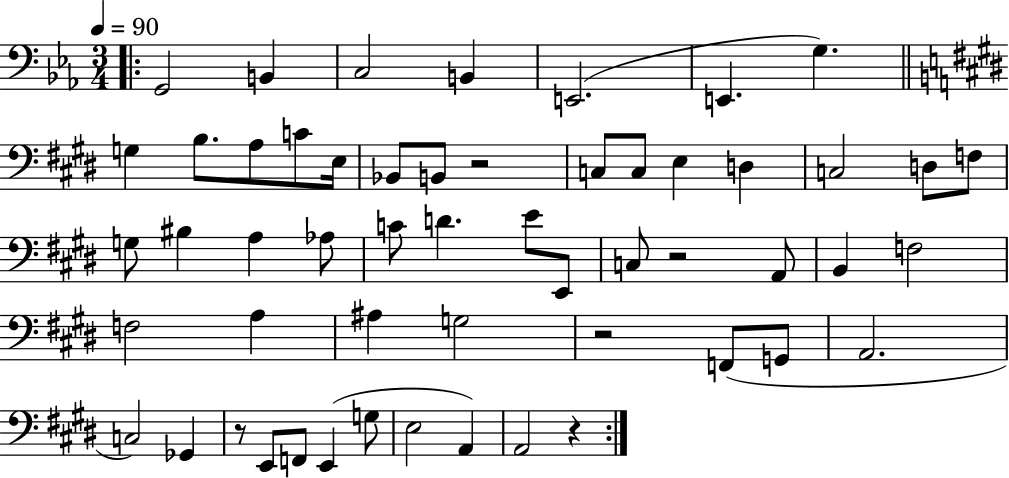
{
  \clef bass
  \numericTimeSignature
  \time 3/4
  \key ees \major
  \tempo 4 = 90
  \repeat volta 2 { \bar ".|:" g,2 b,4 | c2 b,4 | e,2.( | e,4. g4.) | \break \bar "||" \break \key e \major g4 b8. a8 c'8 e16 | bes,8 b,8 r2 | c8 c8 e4 d4 | c2 d8 f8 | \break g8 bis4 a4 aes8 | c'8 d'4. e'8 e,8 | c8 r2 a,8 | b,4 f2 | \break f2 a4 | ais4 g2 | r2 f,8( g,8 | a,2. | \break c2) ges,4 | r8 e,8 f,8 e,4( g8 | e2 a,4) | a,2 r4 | \break }
}